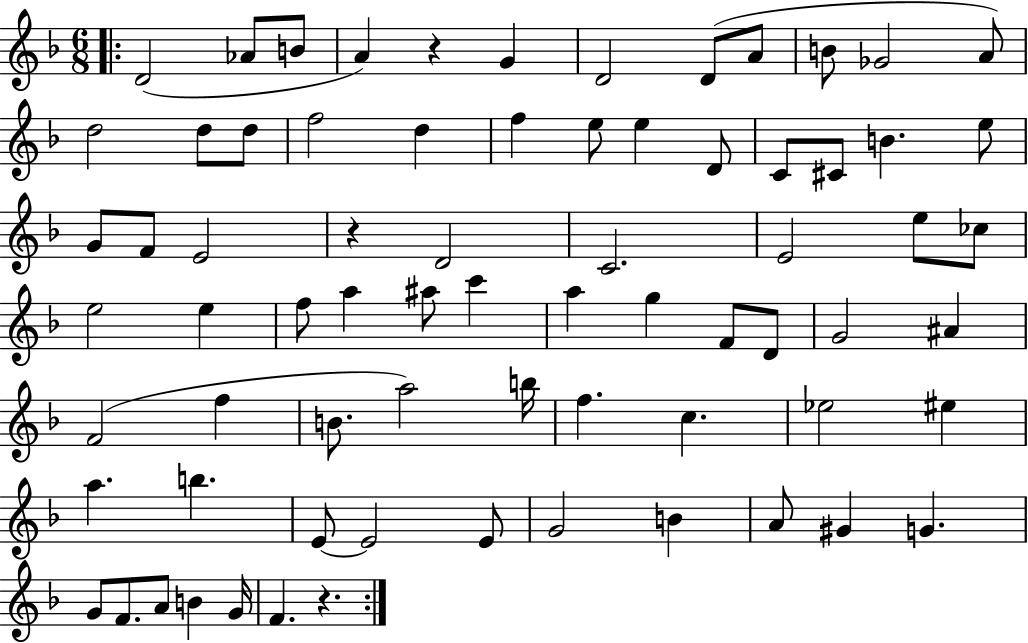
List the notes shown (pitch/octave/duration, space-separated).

D4/h Ab4/e B4/e A4/q R/q G4/q D4/h D4/e A4/e B4/e Gb4/h A4/e D5/h D5/e D5/e F5/h D5/q F5/q E5/e E5/q D4/e C4/e C#4/e B4/q. E5/e G4/e F4/e E4/h R/q D4/h C4/h. E4/h E5/e Cb5/e E5/h E5/q F5/e A5/q A#5/e C6/q A5/q G5/q F4/e D4/e G4/h A#4/q F4/h F5/q B4/e. A5/h B5/s F5/q. C5/q. Eb5/h E#5/q A5/q. B5/q. E4/e E4/h E4/e G4/h B4/q A4/e G#4/q G4/q. G4/e F4/e. A4/e B4/q G4/s F4/q. R/q.